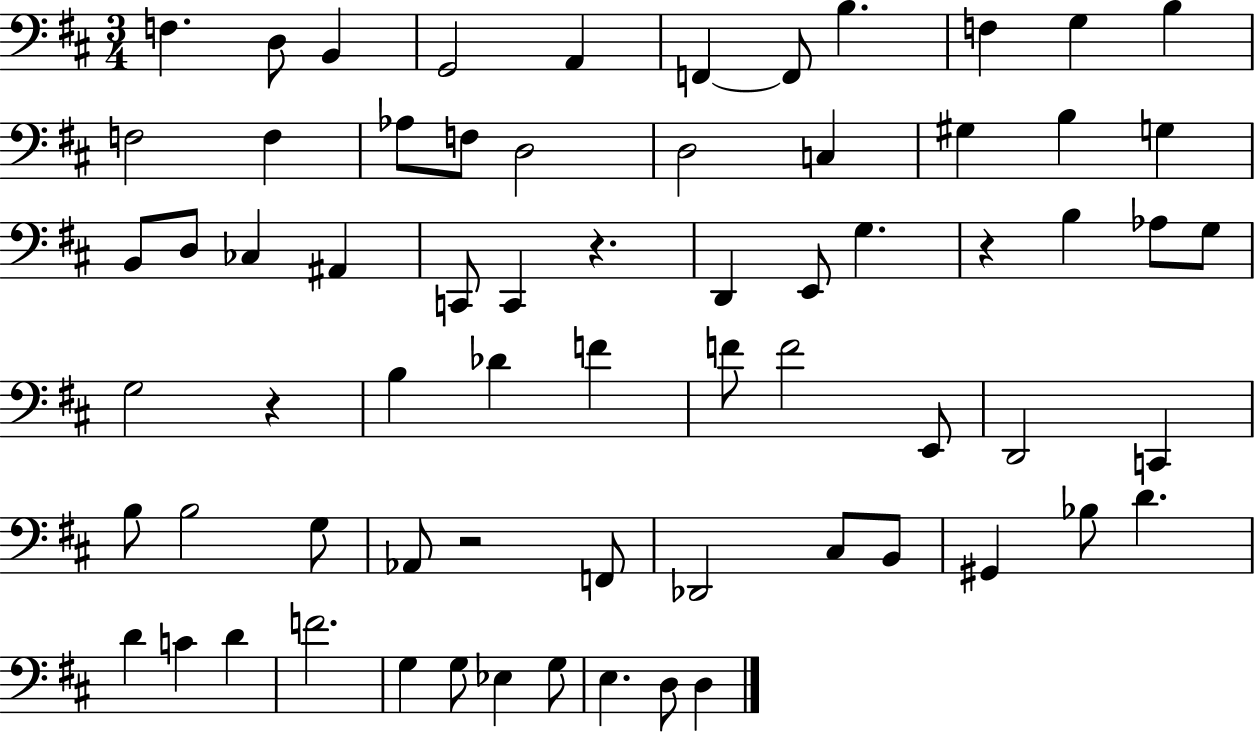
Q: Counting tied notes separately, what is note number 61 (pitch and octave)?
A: G3